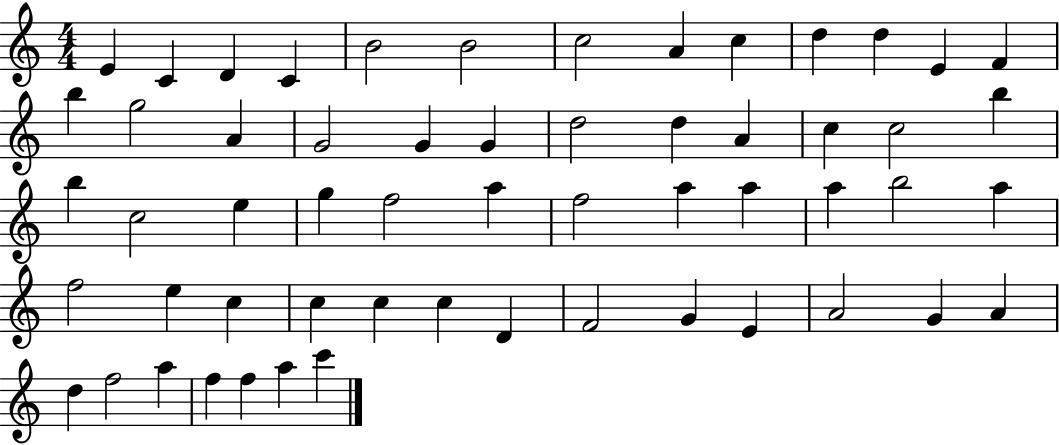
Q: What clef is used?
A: treble